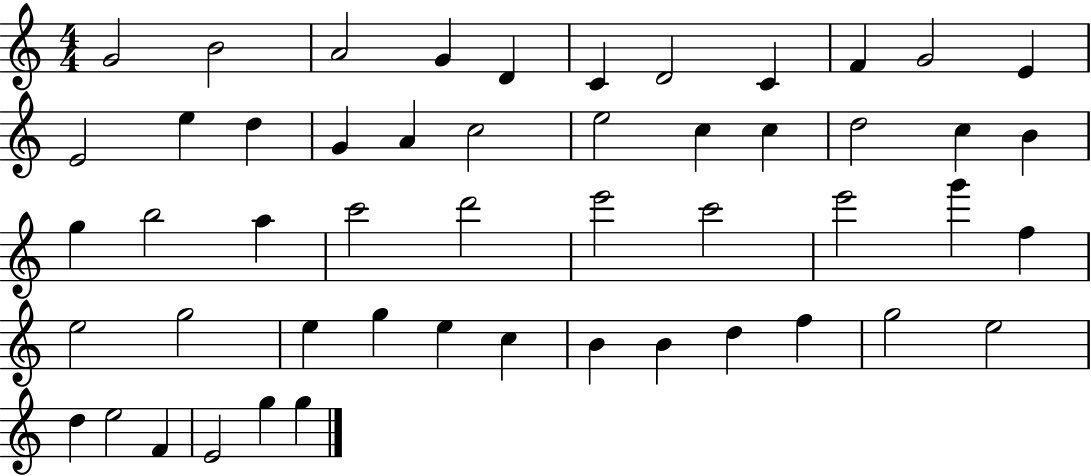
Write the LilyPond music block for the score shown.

{
  \clef treble
  \numericTimeSignature
  \time 4/4
  \key c \major
  g'2 b'2 | a'2 g'4 d'4 | c'4 d'2 c'4 | f'4 g'2 e'4 | \break e'2 e''4 d''4 | g'4 a'4 c''2 | e''2 c''4 c''4 | d''2 c''4 b'4 | \break g''4 b''2 a''4 | c'''2 d'''2 | e'''2 c'''2 | e'''2 g'''4 f''4 | \break e''2 g''2 | e''4 g''4 e''4 c''4 | b'4 b'4 d''4 f''4 | g''2 e''2 | \break d''4 e''2 f'4 | e'2 g''4 g''4 | \bar "|."
}